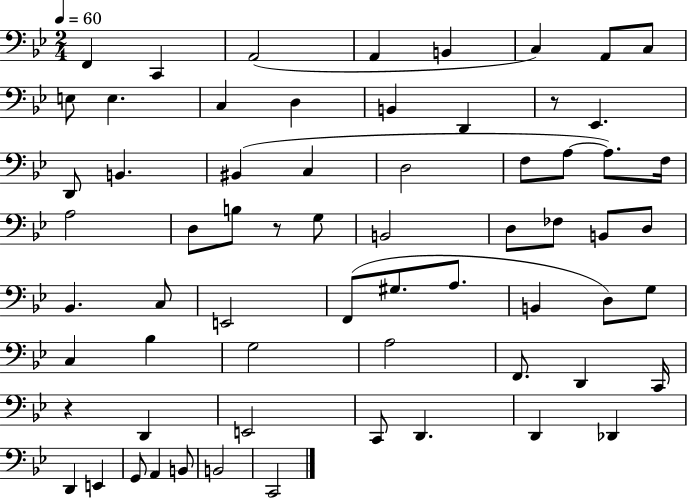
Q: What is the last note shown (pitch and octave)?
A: C2